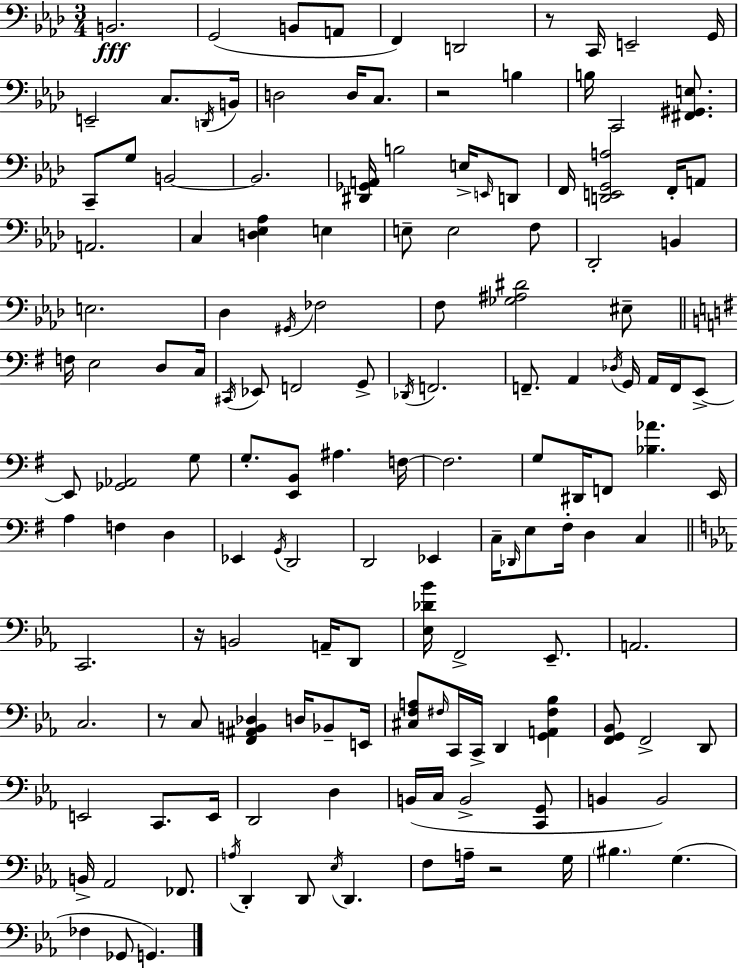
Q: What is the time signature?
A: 3/4